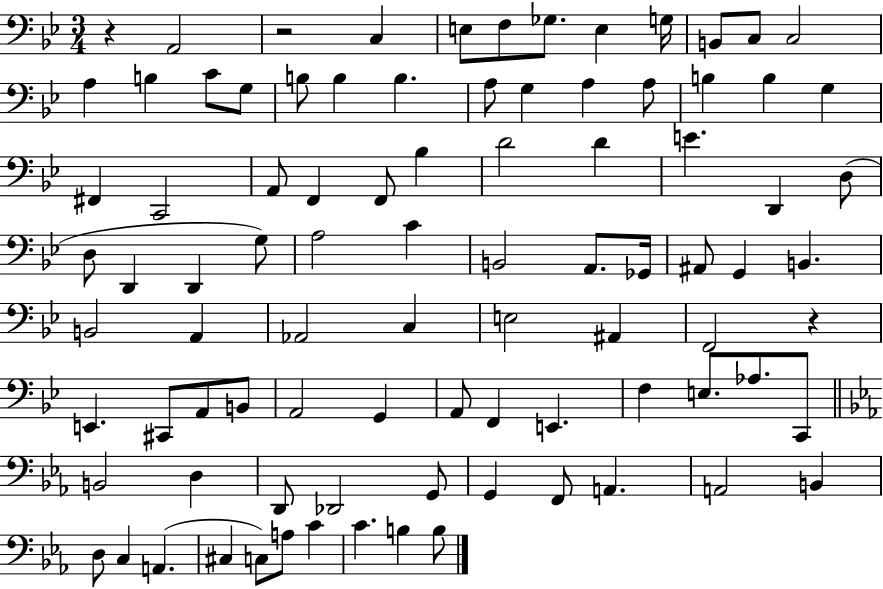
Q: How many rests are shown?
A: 3